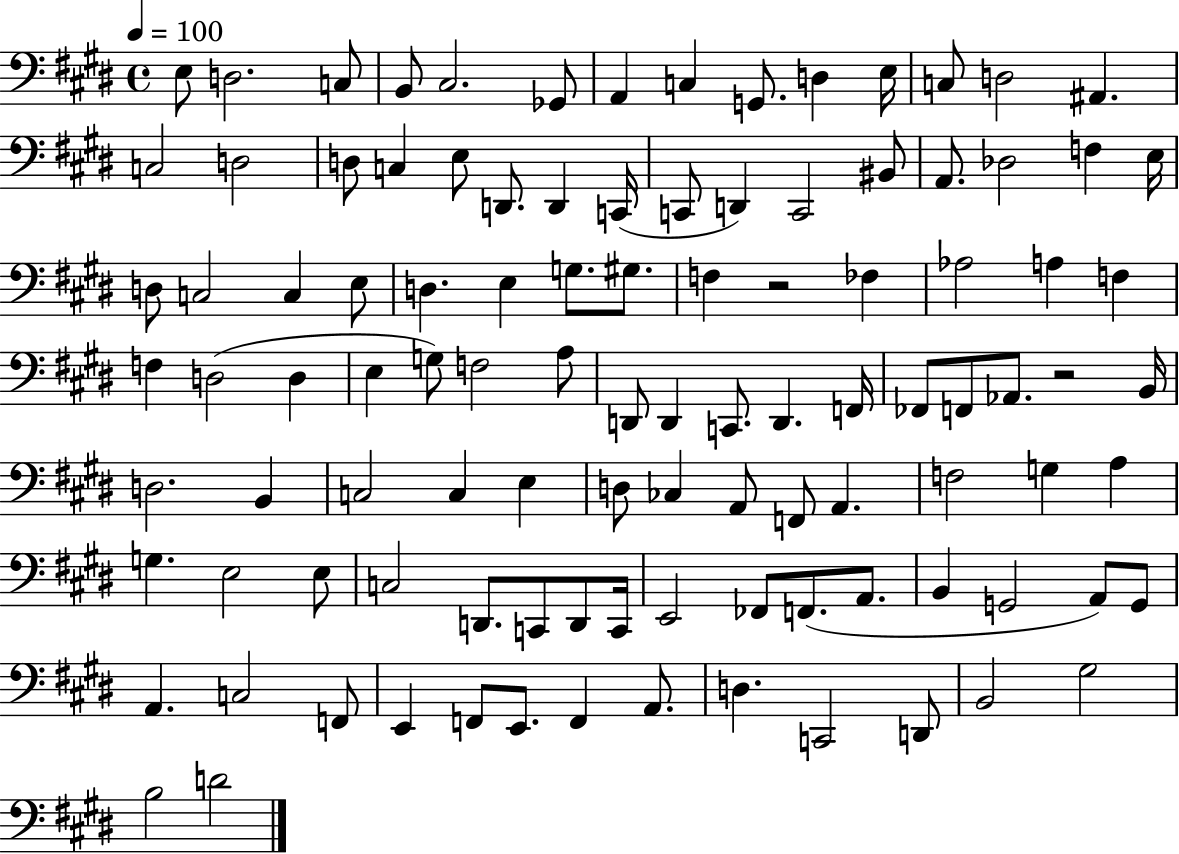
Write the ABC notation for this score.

X:1
T:
M:C
L:1/8
Q:1/4=100
K:E clef=bass
E, =D,6 =C, | B,, C,6 _G,, | A,,2 =C,2 =G,,3/2 =D,2 E,/2 | =C, =D,4 ^A,,3 |
=C,4 =D,4 | =D, =C,2 E, =D,,3/2 =D,,2 (=C,,/2 | =C,, =D,,2) =C,,4 ^B,, | A,,3/2 _D,4 =F,2 E,/2 |
=D, =C,4 =C,2 E, | =D,3 E,2 =G,3/2 ^G,3/2 | =F,2 z4 _F,2 | _A,4 =A,2 =F,2 |
=F,2 (=D,4 =D,2 | E,2 =G,) =F,4 A, | =D,, =D,,2 =C,,3/2 =D,,3 =F,,/2 | _F,, =F,, _A,,3/2 z4 B,,/2 |
=D,6 B,,2 | =C,4 =C,2 E,2 | =D, _C,2 A,, =F,, A,,3 | =F,4 =G,2 A,2 |
=G,3 E,4 E, | =C,4 =D,,3/2 =C,, =D,, =C,,/2 | E,,4 _F,, (=F,,3/2 A,,3/2 | B,,2 =G,,4 A,,) =G,, |
A,,3 =C,4 =F,, | E,,2 =F,, E,,3/2 =F,,2 A,,3/2 | =D,3 =C,,4 =D,, | B,,4 G,4 |
B,4 =D4 |]